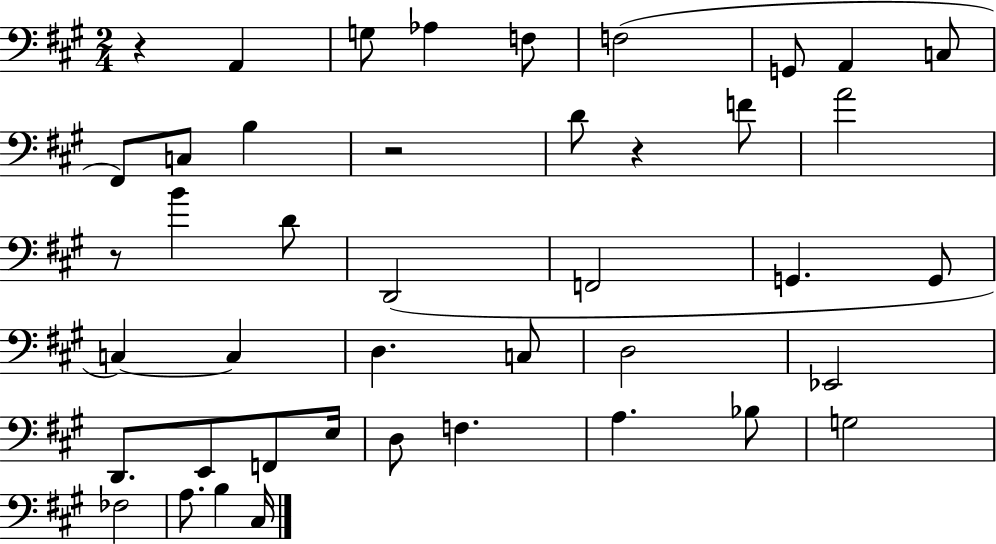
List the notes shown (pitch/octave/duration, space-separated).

R/q A2/q G3/e Ab3/q F3/e F3/h G2/e A2/q C3/e F#2/e C3/e B3/q R/h D4/e R/q F4/e A4/h R/e B4/q D4/e D2/h F2/h G2/q. G2/e C3/q C3/q D3/q. C3/e D3/h Eb2/h D2/e. E2/e F2/e E3/s D3/e F3/q. A3/q. Bb3/e G3/h Fb3/h A3/e. B3/q C#3/s